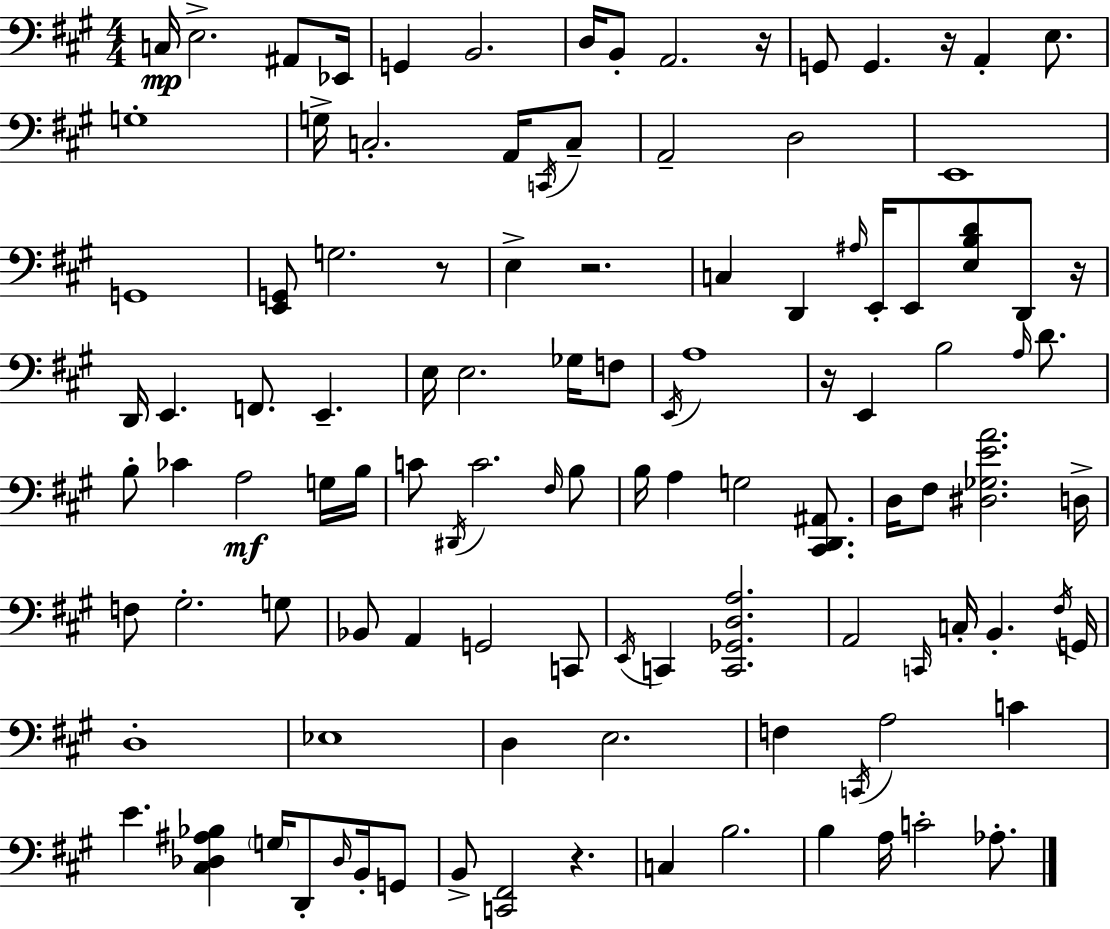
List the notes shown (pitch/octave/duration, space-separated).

C3/s E3/h. A#2/e Eb2/s G2/q B2/h. D3/s B2/e A2/h. R/s G2/e G2/q. R/s A2/q E3/e. G3/w G3/s C3/h. A2/s {C2/s} C3/e A2/h D3/h E2/w G2/w [E2,G2]/e G3/h. R/e E3/q R/h. C3/q D2/q {A#3/s} E2/s E2/e [E3,B3,D4]/e D2/e R/s D2/s E2/q. F2/e. E2/q. E3/s E3/h. Gb3/s F3/e {E2/s} A3/w R/s E2/q B3/h {A3/s} D4/e. B3/e Cb4/q A3/h G3/s B3/s C4/e {D#2/s} C4/h. {F#3/s} B3/e B3/s A3/q G3/h [C#2,D2,A#2]/e. D3/s F#3/e [D#3,Gb3,E4,A4]/h. D3/s F3/e G#3/h. G3/e Bb2/e A2/q G2/h C2/e {E2/s} C2/q [C2,Gb2,D3,A3]/h. A2/h {C2/s} C3/s B2/q. {F#3/s} G2/s D3/w Eb3/w D3/q E3/h. F3/q {C2/s} A3/h C4/q E4/q. [C#3,Db3,A#3,Bb3]/q G3/s D2/e {Db3/s} B2/s G2/e B2/e [C2,F#2]/h R/q. C3/q B3/h. B3/q A3/s C4/h Ab3/e.